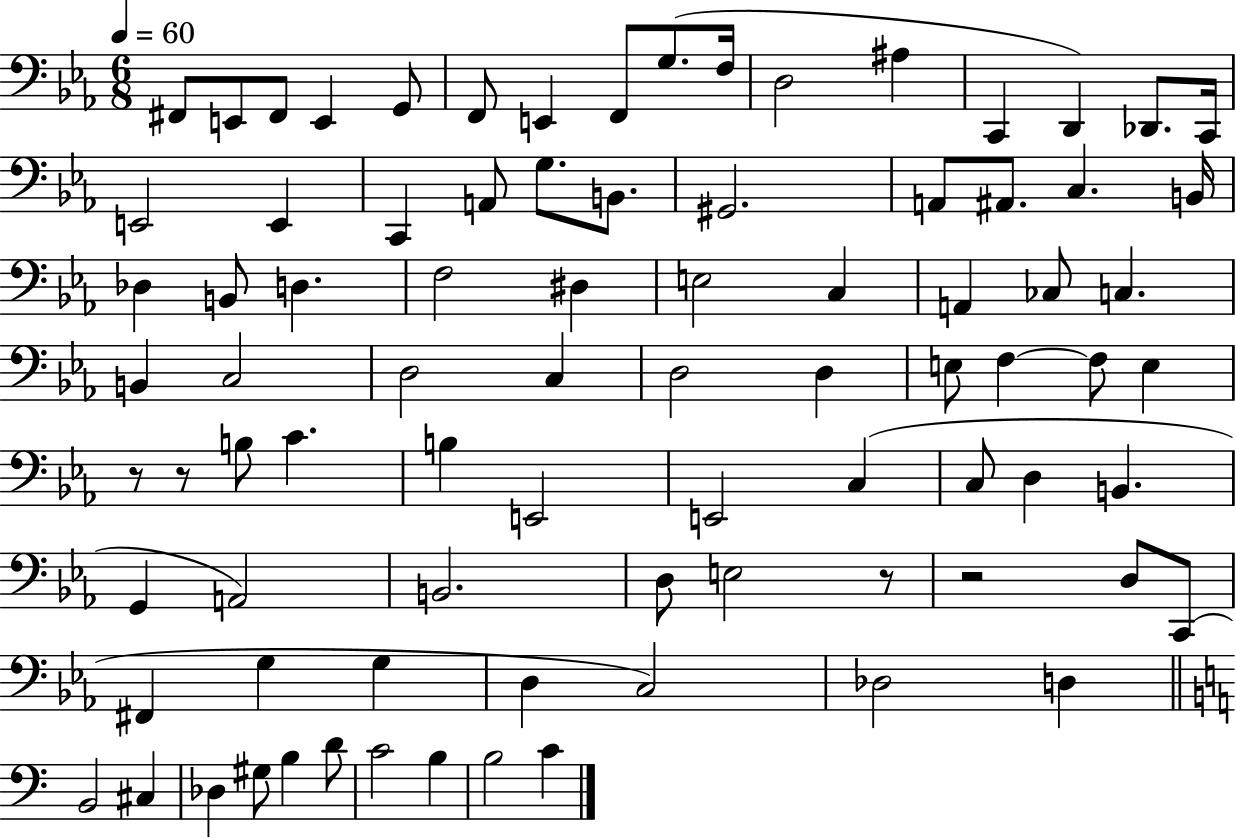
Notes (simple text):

F#2/e E2/e F#2/e E2/q G2/e F2/e E2/q F2/e G3/e. F3/s D3/h A#3/q C2/q D2/q Db2/e. C2/s E2/h E2/q C2/q A2/e G3/e. B2/e. G#2/h. A2/e A#2/e. C3/q. B2/s Db3/q B2/e D3/q. F3/h D#3/q E3/h C3/q A2/q Cb3/e C3/q. B2/q C3/h D3/h C3/q D3/h D3/q E3/e F3/q F3/e E3/q R/e R/e B3/e C4/q. B3/q E2/h E2/h C3/q C3/e D3/q B2/q. G2/q A2/h B2/h. D3/e E3/h R/e R/h D3/e C2/e F#2/q G3/q G3/q D3/q C3/h Db3/h D3/q B2/h C#3/q Db3/q G#3/e B3/q D4/e C4/h B3/q B3/h C4/q